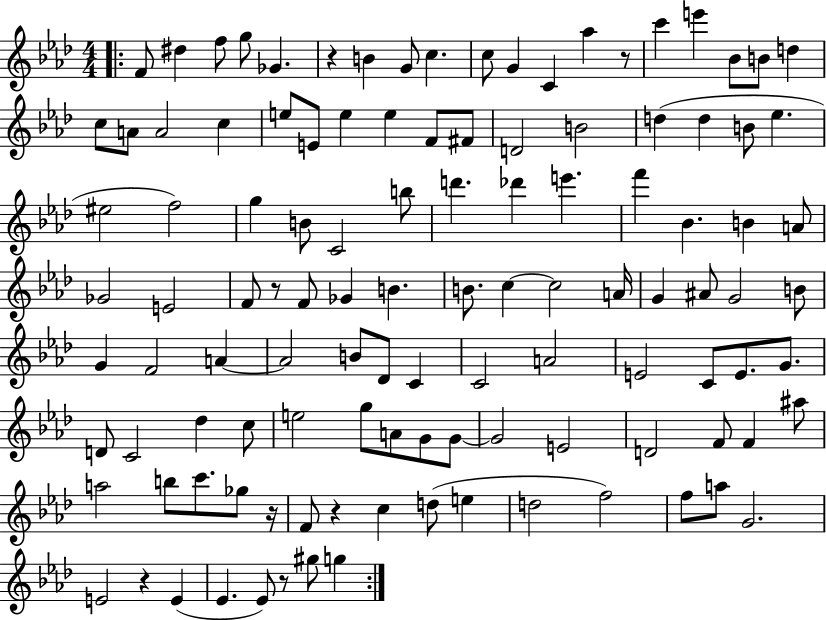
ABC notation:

X:1
T:
M:4/4
L:1/8
K:Ab
|: F ^d2 f g _G3 | z2 =B2 G c3 | c G2 C2 a2 z | c'2 =e'2 B =B =d2 |
c =A =A4 c2 | =e =E =e2 =e2 F ^F | =D4 =B4 | (=d2 =d2 =B e3 |
^e4 f4) | g2 =B C4 =b | =d'3 _d'2 =e'3 | f'2 B3 =B2 =A |
_G4 =E4 | F z F _G2 =B3 | =B3/2 c2- c4 =A/2 | G2 ^A G4 =B |
G2 F4 =A2- | =A4 =B D C2 | C4 =A4 | =E4 C =E3/2 G3/2 |
=D C4 _d2 c | =e4 g =A G G- | G4 =E4 | =D4 F F2 ^a |
=a4 =b c'3/2 _g z/2 | F z2 c2 (=d =e2 | =d4 f4) | f =a G6 |
=E4 z2 (=E2 | E3 E) z ^g =g2 :|